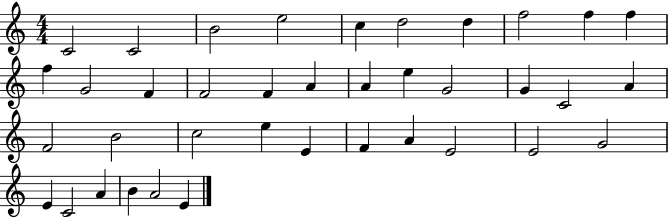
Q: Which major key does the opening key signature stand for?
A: C major